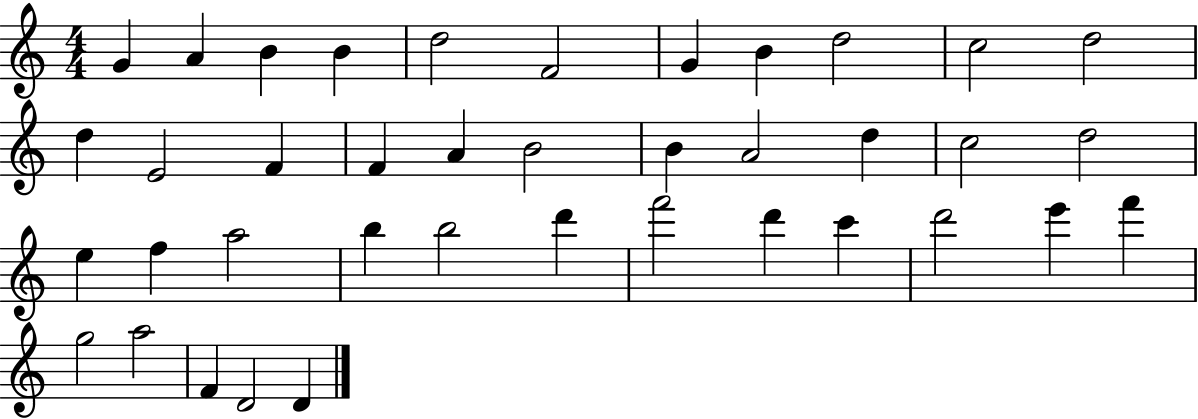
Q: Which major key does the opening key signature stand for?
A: C major